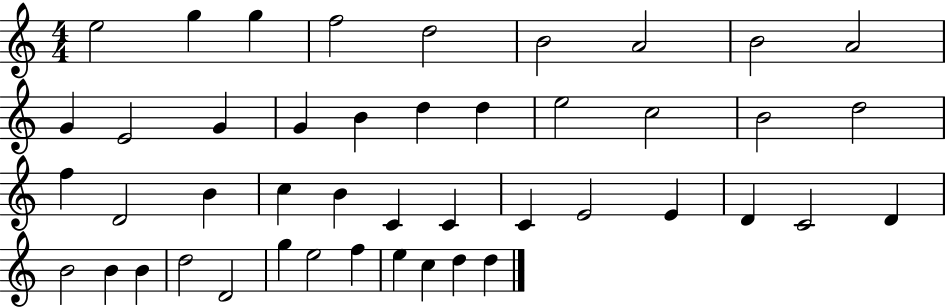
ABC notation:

X:1
T:
M:4/4
L:1/8
K:C
e4 g2 g2 | f4 d4 | B4 A4 | B4 A4 |
G2 E4 G2 | G2 B2 d2 d2 | e4 c4 | B4 d4 |
f2 D4 B2 | c2 B2 C2 C2 | C2 E4 E2 | D2 C4 D2 |
B4 B2 B2 | d4 D4 | g2 e4 f2 | e2 c2 d2 d2 |]